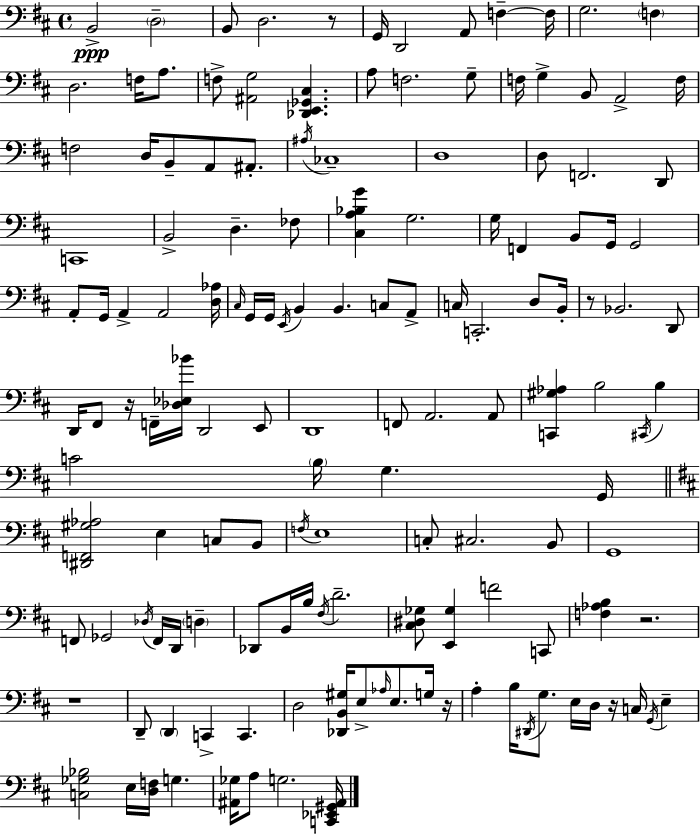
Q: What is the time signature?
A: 4/4